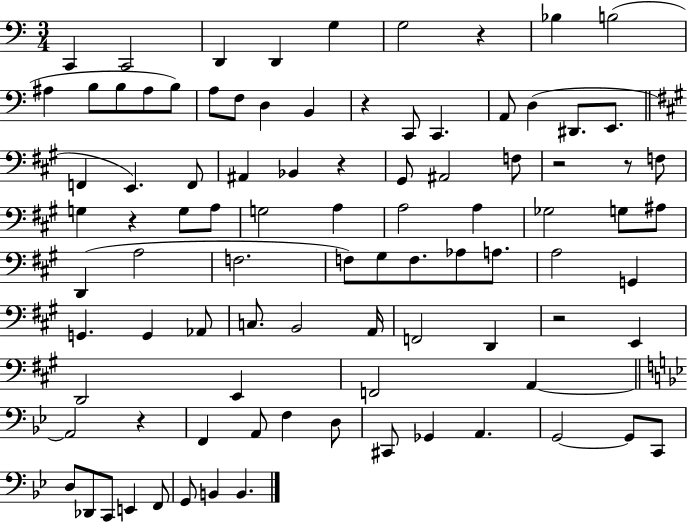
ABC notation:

X:1
T:
M:3/4
L:1/8
K:C clef=bass
C,,2 C,,4 | D,,2 D,,2 G,2 | G,4 z2 | _B,2 (=B,4 |
^A,2 B, B, ^A, B,) | A, F, D,2 B,,2 | z2 C,, C,,3 | A,, (D,2 ^D,,3/2 E,,3/2 ||
K:A clef=bass
=F,,2 E,,3) =F,, | ^A,,2 _B,,2 z2 | G,, ^A,,4 =F, | z4 z =F, |
=G,2 z2 =G, A, | =G,4 A,2 | A,4 A,2 | _G,4 =G, ^A, |
(D,,2 A,4 | =F,6 | =F,) G, =F,3/2 _A, =A,3/2 | A,4 =G,,2 |
=G,,3 =G,,2 _A,, | =C,3/2 B,,4 A,,/2 | =F,,4 D,,2 | z4 E,,2 |
D,,4 E,,2 | =F,,4 A,,2- ||
K:Gm clef=bass
A,,4 z2 | F,,2 A,, F,2 D, | ^C,, _G,,2 A,,3 | G,,4- G,, C,, |
D, _D,, C,, =E,,2 F,, | G,, =B,,2 =B,,3 |]